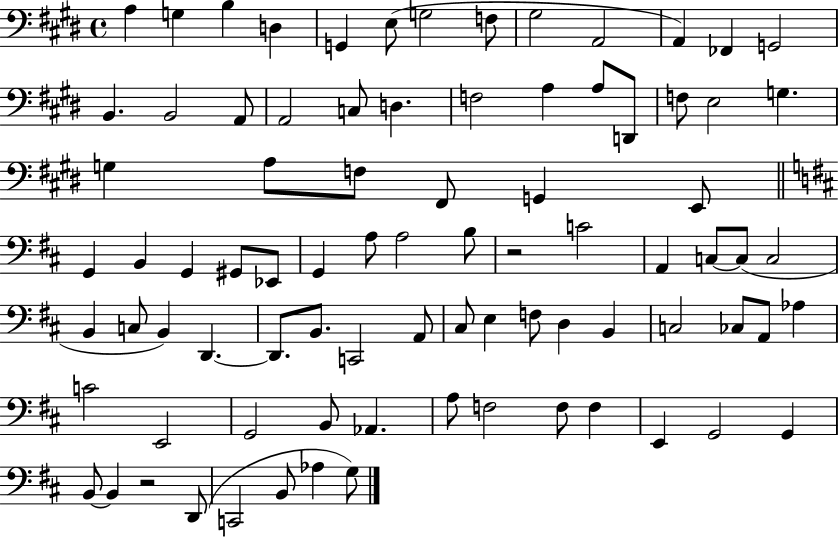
A3/q G3/q B3/q D3/q G2/q E3/e G3/h F3/e G#3/h A2/h A2/q Fb2/q G2/h B2/q. B2/h A2/e A2/h C3/e D3/q. F3/h A3/q A3/e D2/e F3/e E3/h G3/q. G3/q A3/e F3/e F#2/e G2/q E2/e G2/q B2/q G2/q G#2/e Eb2/e G2/q A3/e A3/h B3/e R/h C4/h A2/q C3/e C3/e C3/h B2/q C3/e B2/q D2/q. D2/e. B2/e. C2/h A2/e C#3/e E3/q F3/e D3/q B2/q C3/h Cb3/e A2/e Ab3/q C4/h E2/h G2/h B2/e Ab2/q. A3/e F3/h F3/e F3/q E2/q G2/h G2/q B2/e B2/q R/h D2/e C2/h B2/e Ab3/q G3/e